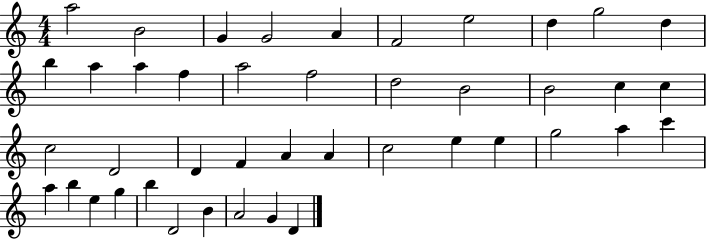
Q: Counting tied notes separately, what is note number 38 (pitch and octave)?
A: B5